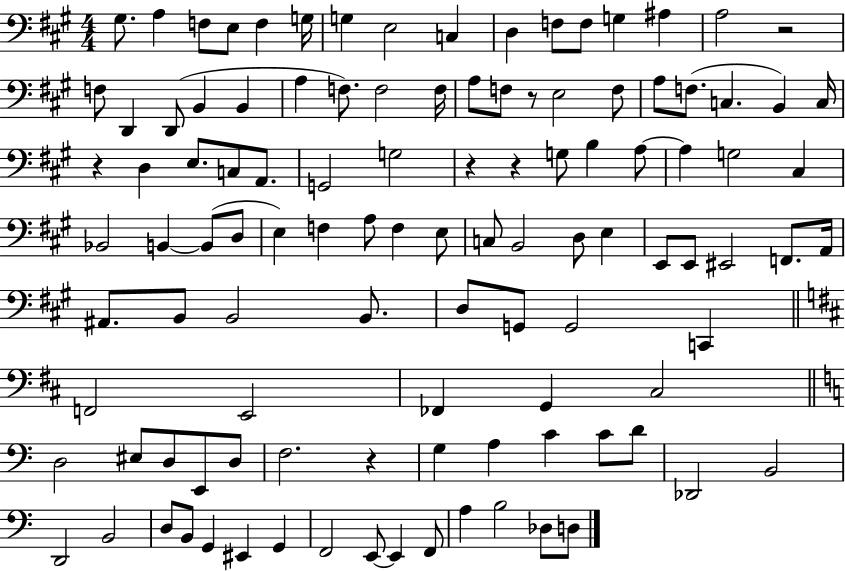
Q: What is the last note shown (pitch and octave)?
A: D3